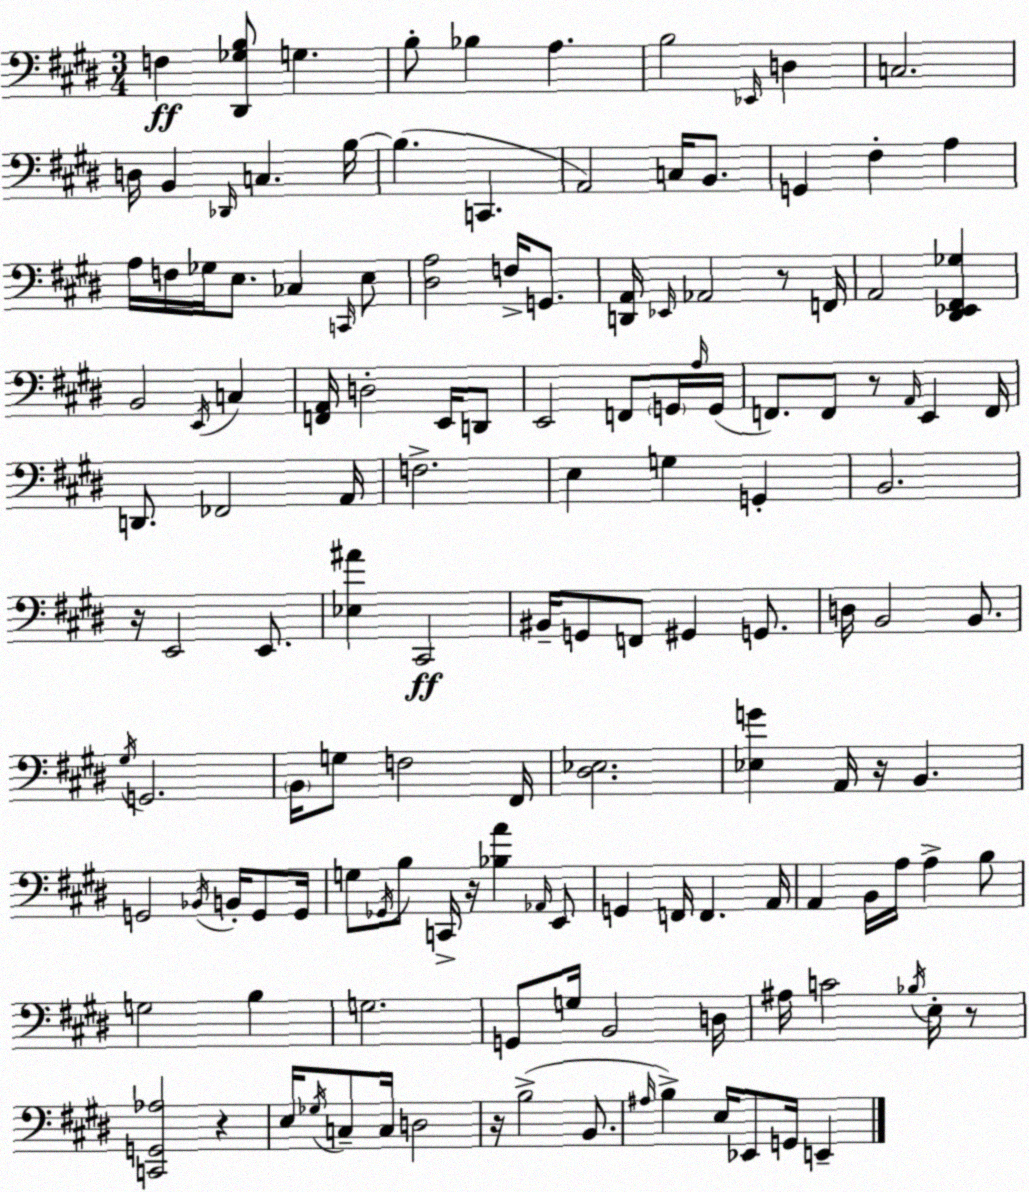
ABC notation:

X:1
T:
M:3/4
L:1/8
K:E clef=bass
!ff!=F,2 [D,,_G,B,] =G,3 | .B, _B,2 A,3 | B,4 {_E,,/2} =D,2 | =C,6 |
=D,/2 B,,2 {_D,,/2} =C,3 B,/2- | (B,3 =C,,3 | A,,4) =C,/2 B,,3/2 | =G,,2 .F,2 A,2 |
A,/2 =F,/2 _G,/2 E,3/2 _C,2 {=C,,/2} E, | [D,A,]4 !accent!=F,/2 =G,,3/2 | [=D,,A,,]/2 {_E,,/2} _A,,4 z =F,,/2 | A,,4 [D,,_E,,F,,_G,]2 |
B,,4 {/E,,/2} =C,2 | [=F,,A,,]/2 .=D,4 E,,/2 =D,, | E,,4 =F,, =G,,/2 {A,/2} (=G,,/2 | =F,,3/2) =F,, z {A,,/2} E,,2 =F,,/2 |
=D,,3/2 _F,,4 A,,/2 | !accent!=F,6 | E,2 =G,2 .=G,,2 | B,,6 |
z/2 E,,4 E,,3/2 | [_E,^A]2 !ff!C,,4 | !tenuto!^B,,/2 =G,, =F,, ^G,,2 =G,,3/2 | =D,/2 B,,4 B,,3/2 |
{/G,/2} =G,,6 | B,,/2 =G, =F,4 ^F,,/2 | [D,_E,]6 | [_E,=G]2 A,,/2 z/2 B,,3 |
=G,,4 {/_B,,/2} .=B,,/2 =G,, =G,,/2 | =G, {/_G,,/2} B, !accent!=C,,/2 z/2 [_B,A]2 {_A,,/2} E,, | =G,,2 =F,,/2 =F,,3 A,,/2 | A,,2 B,,/2 A,/2 !accent!A,2 B, |
=G,4 B,2 | =G,6 | =G,, =G,/2 B,,4 =D,/2 | ^A,/2 =C4 {/_B,/2} .E,/2 z |
[=C,,=G,,_A,]4 z2 | E,/2 {/_G,/2} !tenuto!=C, =C,/2 =D,4 | z/2 (!accent!B,4 B,,3/2 | {^A,/2} !accent!B,2) E,/2 _E,, =G,,/2 !tenuto!=E,,2 |]